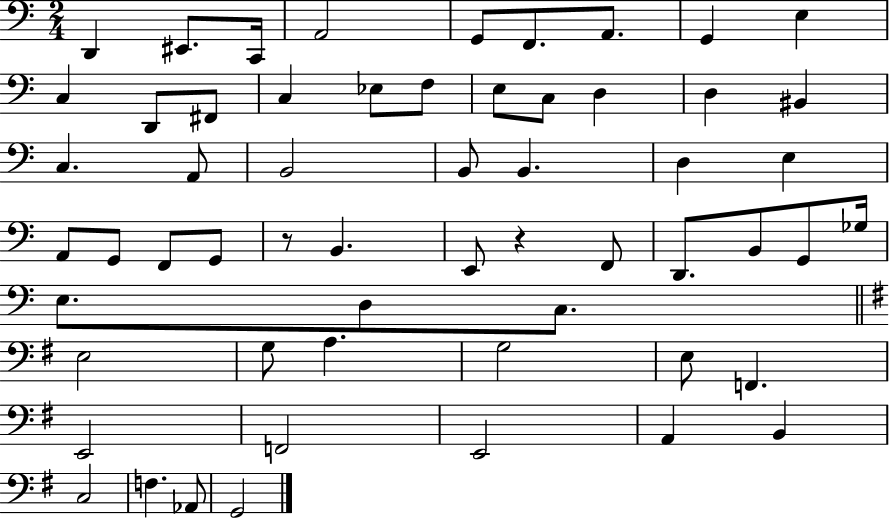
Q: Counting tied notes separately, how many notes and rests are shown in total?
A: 58